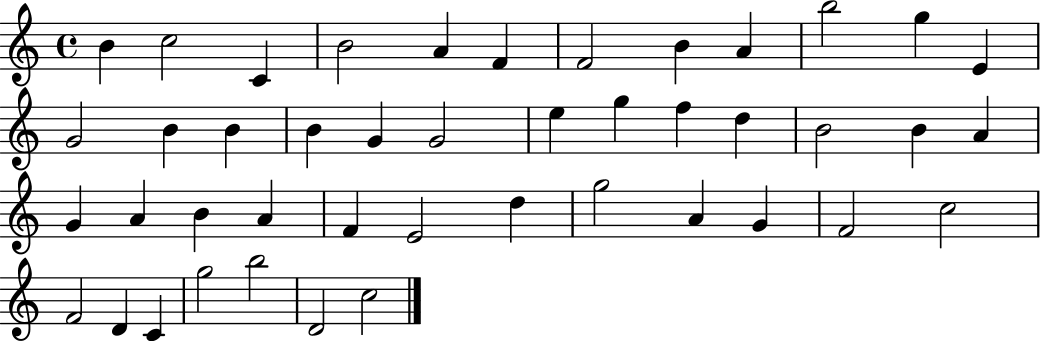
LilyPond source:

{
  \clef treble
  \time 4/4
  \defaultTimeSignature
  \key c \major
  b'4 c''2 c'4 | b'2 a'4 f'4 | f'2 b'4 a'4 | b''2 g''4 e'4 | \break g'2 b'4 b'4 | b'4 g'4 g'2 | e''4 g''4 f''4 d''4 | b'2 b'4 a'4 | \break g'4 a'4 b'4 a'4 | f'4 e'2 d''4 | g''2 a'4 g'4 | f'2 c''2 | \break f'2 d'4 c'4 | g''2 b''2 | d'2 c''2 | \bar "|."
}